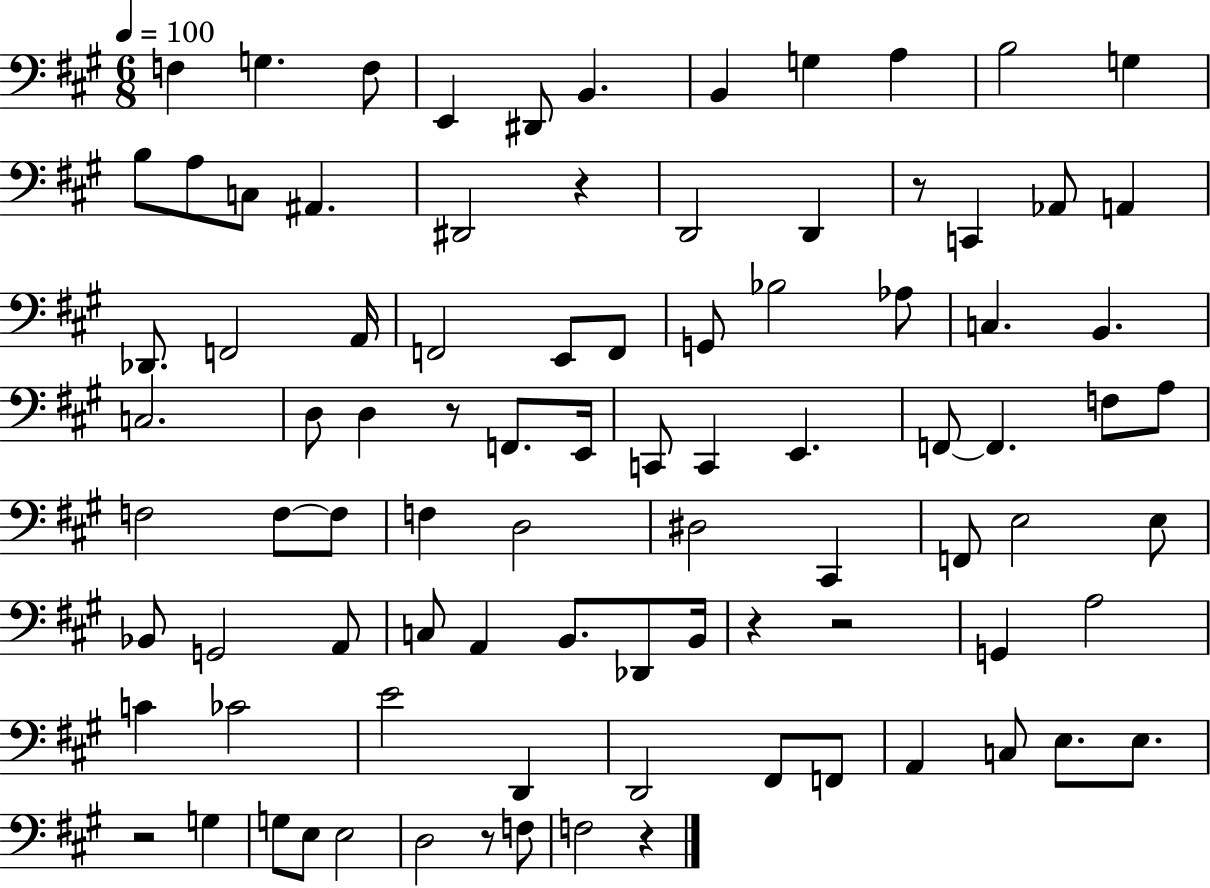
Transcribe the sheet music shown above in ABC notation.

X:1
T:
M:6/8
L:1/8
Q:1/4=100
K:A clef=bass
=F,2 =G,3 =F, | E,,2 ^D,, B,,3 | B,,2 =G,2 A,2 | B,4 =G,2 |
B, A, =C, ^A,,3 | ^D,,4 z2 | D,,4 D,,2 | z =C,,2 _A,, =A,,2 |
_D,,3/2 =F,,4 A,,/2 | =F,,4 E,, =F,, | =G,, _B,4 _A, | =C,3 B,,3 |
=C,6 | D, D,2 z =F,,3/2 E,,/2 | =C,, =C,,2 E,,3 | =F,,- =F,,3 =F, A, |
=F,4 =F,- =F, | =F,2 D,4 | ^D,4 C,,2 | =F,, E,4 E, |
_B,, =G,,4 A,, | =C, A,,2 B,,3/2 _D,, B,,/2 | z2 z4 | =G,,2 A,4 |
=C2 _C4 | E4 D,,2 | D,,4 F,, =F,, | A,,2 =C, E,3/2 E,3/2 |
z4 =G,2 | =G, E, E,4 | D,4 z =F, | =F,4 z2 |]